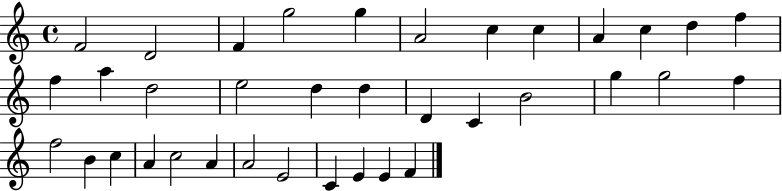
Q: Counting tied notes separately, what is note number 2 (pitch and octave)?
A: D4